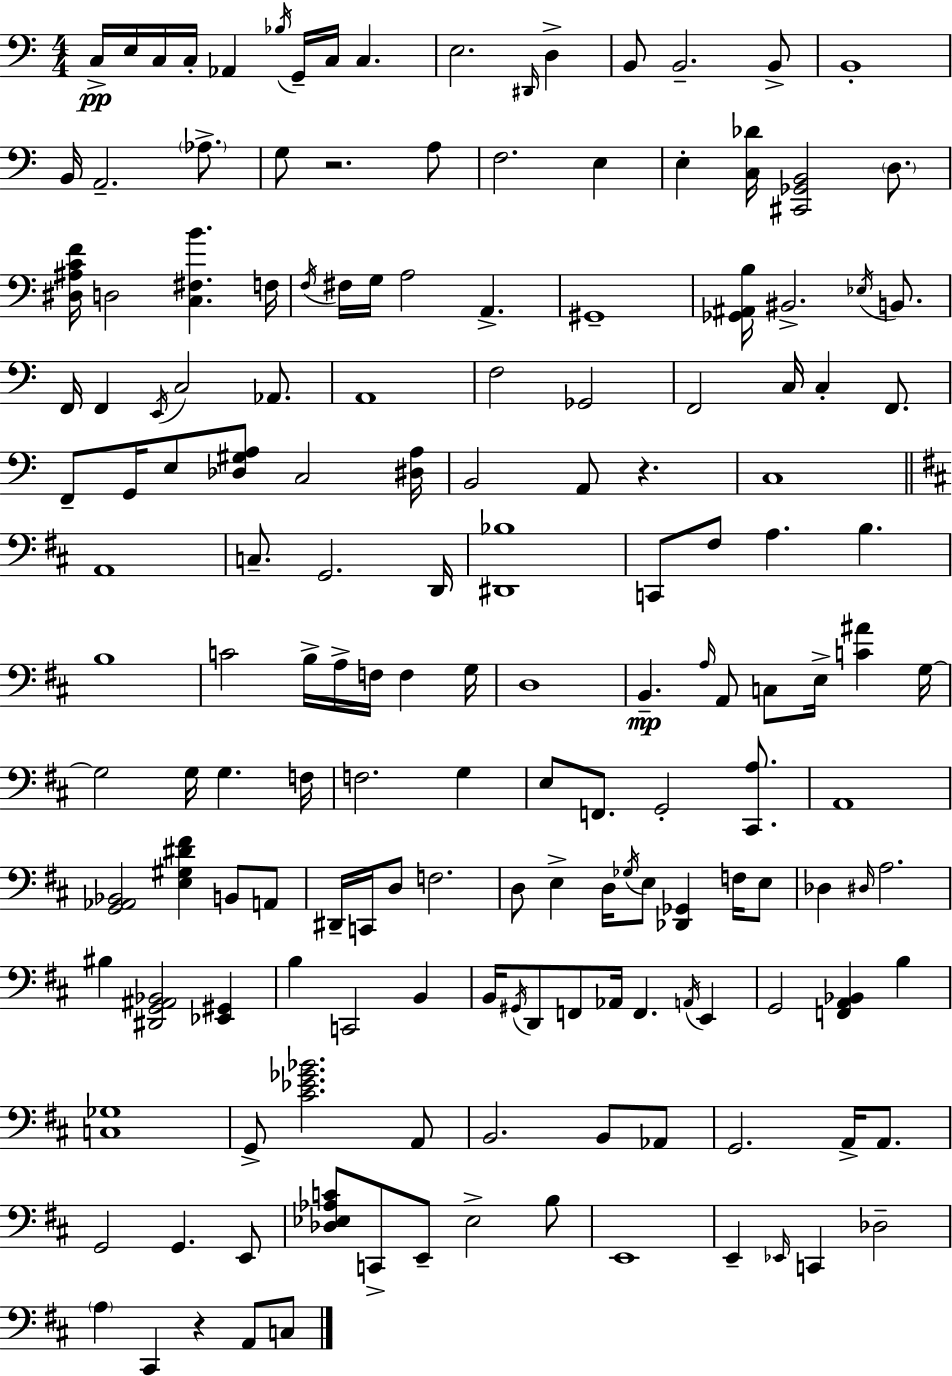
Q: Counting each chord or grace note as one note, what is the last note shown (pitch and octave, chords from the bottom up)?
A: C3